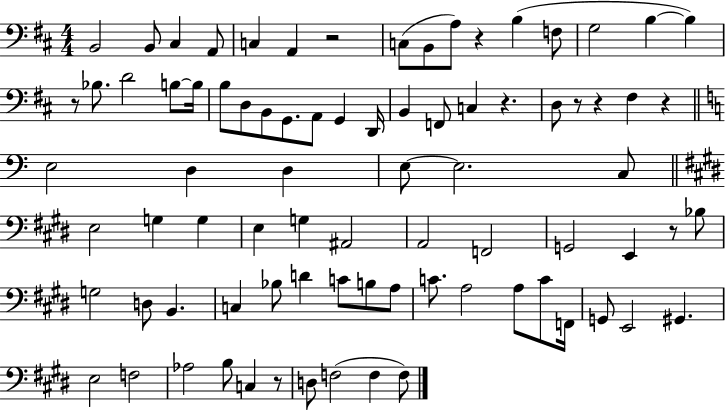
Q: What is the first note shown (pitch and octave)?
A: B2